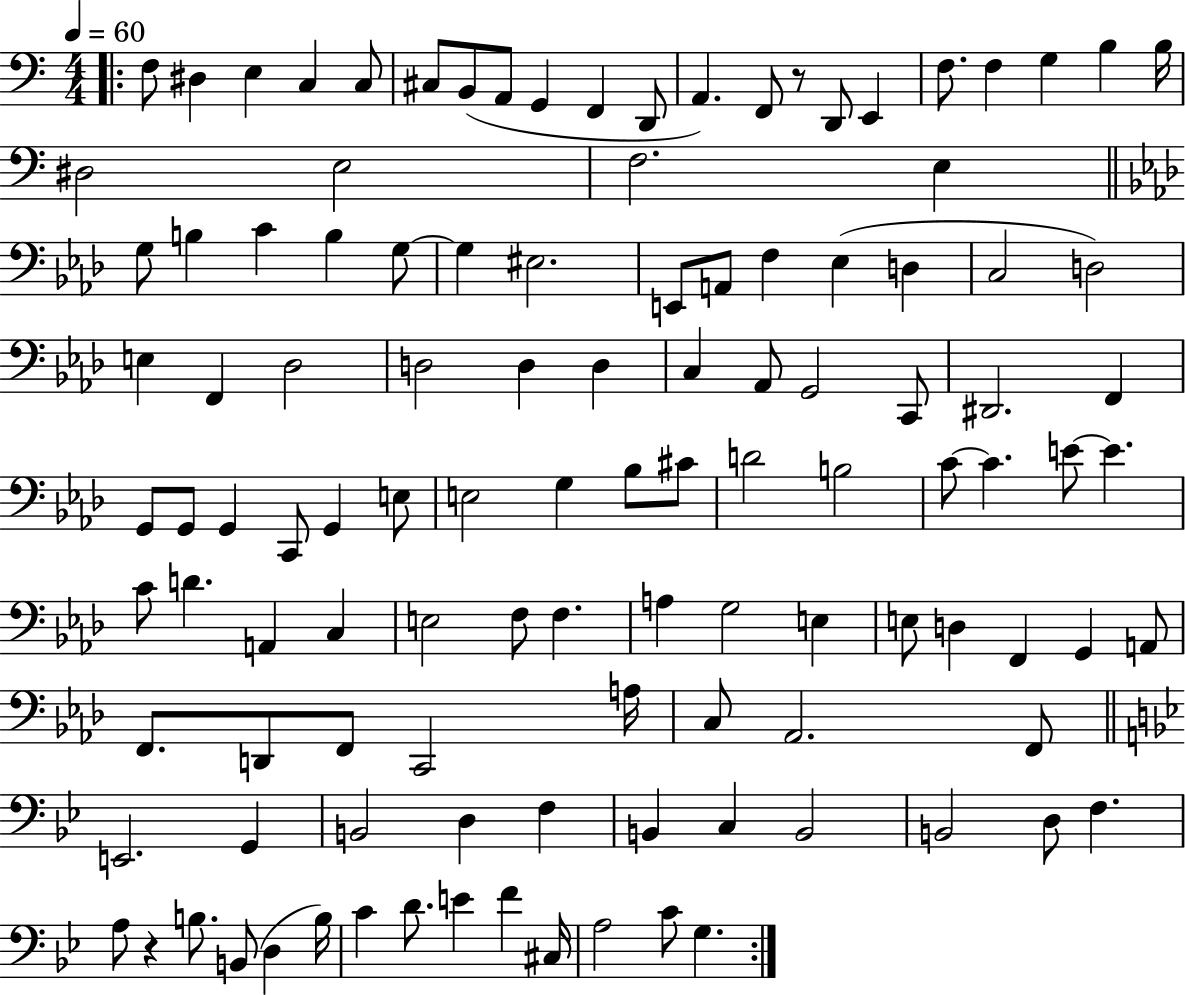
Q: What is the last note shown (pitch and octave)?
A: G3